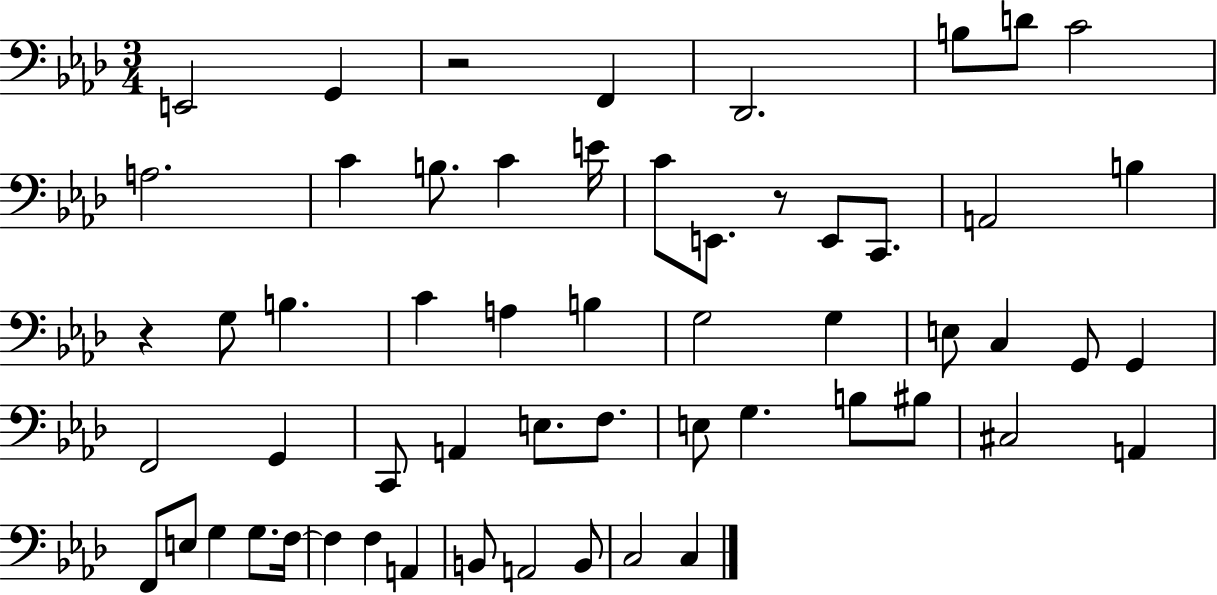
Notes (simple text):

E2/h G2/q R/h F2/q Db2/h. B3/e D4/e C4/h A3/h. C4/q B3/e. C4/q E4/s C4/e E2/e. R/e E2/e C2/e. A2/h B3/q R/q G3/e B3/q. C4/q A3/q B3/q G3/h G3/q E3/e C3/q G2/e G2/q F2/h G2/q C2/e A2/q E3/e. F3/e. E3/e G3/q. B3/e B#3/e C#3/h A2/q F2/e E3/e G3/q G3/e. F3/s F3/q F3/q A2/q B2/e A2/h B2/e C3/h C3/q